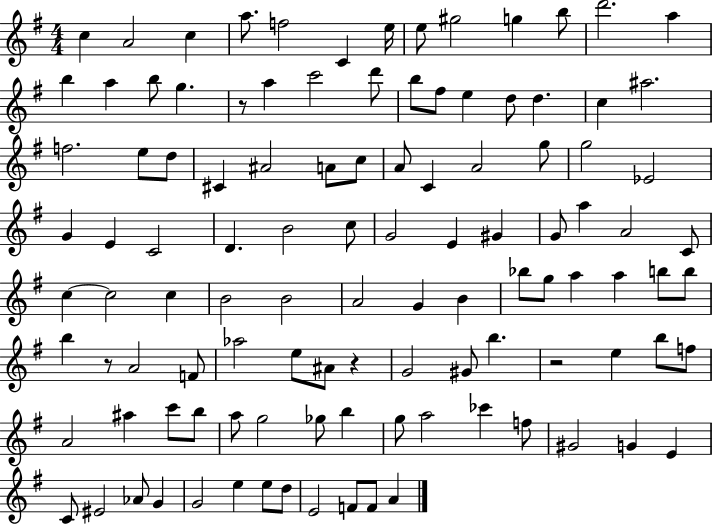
X:1
T:
M:4/4
L:1/8
K:G
c2 A4 c2 | a3/2 =f4 C2 e/2 | e ^g4 =g2 b | d'6 a2 |
b2 a2 b g3 | z a2 c'4 d' | b f e2 d d3 | c2 ^a6 |
=f6 e d | ^C2 ^A4 =A =c | A C2 A4 g | g4 _E4 |
G2 E2 C4 | D3 B4 c | G4 E2 ^G2 | G a2 A4 C |
c2- c4 c2 | B4 B4 | A4 G2 B2 | _b g a2 a2 =b =b |
b2 z A4 =F | _a4 e ^A z2 | G4 ^G b3 | z4 e2 b =f |
A4 ^a2 c' b | a g4 _g b2 | g a4 _c'2 =f | ^G4 =G2 E2 |
C ^E4 _A G2 | G4 e2 e d | E4 =F =F A2 |]